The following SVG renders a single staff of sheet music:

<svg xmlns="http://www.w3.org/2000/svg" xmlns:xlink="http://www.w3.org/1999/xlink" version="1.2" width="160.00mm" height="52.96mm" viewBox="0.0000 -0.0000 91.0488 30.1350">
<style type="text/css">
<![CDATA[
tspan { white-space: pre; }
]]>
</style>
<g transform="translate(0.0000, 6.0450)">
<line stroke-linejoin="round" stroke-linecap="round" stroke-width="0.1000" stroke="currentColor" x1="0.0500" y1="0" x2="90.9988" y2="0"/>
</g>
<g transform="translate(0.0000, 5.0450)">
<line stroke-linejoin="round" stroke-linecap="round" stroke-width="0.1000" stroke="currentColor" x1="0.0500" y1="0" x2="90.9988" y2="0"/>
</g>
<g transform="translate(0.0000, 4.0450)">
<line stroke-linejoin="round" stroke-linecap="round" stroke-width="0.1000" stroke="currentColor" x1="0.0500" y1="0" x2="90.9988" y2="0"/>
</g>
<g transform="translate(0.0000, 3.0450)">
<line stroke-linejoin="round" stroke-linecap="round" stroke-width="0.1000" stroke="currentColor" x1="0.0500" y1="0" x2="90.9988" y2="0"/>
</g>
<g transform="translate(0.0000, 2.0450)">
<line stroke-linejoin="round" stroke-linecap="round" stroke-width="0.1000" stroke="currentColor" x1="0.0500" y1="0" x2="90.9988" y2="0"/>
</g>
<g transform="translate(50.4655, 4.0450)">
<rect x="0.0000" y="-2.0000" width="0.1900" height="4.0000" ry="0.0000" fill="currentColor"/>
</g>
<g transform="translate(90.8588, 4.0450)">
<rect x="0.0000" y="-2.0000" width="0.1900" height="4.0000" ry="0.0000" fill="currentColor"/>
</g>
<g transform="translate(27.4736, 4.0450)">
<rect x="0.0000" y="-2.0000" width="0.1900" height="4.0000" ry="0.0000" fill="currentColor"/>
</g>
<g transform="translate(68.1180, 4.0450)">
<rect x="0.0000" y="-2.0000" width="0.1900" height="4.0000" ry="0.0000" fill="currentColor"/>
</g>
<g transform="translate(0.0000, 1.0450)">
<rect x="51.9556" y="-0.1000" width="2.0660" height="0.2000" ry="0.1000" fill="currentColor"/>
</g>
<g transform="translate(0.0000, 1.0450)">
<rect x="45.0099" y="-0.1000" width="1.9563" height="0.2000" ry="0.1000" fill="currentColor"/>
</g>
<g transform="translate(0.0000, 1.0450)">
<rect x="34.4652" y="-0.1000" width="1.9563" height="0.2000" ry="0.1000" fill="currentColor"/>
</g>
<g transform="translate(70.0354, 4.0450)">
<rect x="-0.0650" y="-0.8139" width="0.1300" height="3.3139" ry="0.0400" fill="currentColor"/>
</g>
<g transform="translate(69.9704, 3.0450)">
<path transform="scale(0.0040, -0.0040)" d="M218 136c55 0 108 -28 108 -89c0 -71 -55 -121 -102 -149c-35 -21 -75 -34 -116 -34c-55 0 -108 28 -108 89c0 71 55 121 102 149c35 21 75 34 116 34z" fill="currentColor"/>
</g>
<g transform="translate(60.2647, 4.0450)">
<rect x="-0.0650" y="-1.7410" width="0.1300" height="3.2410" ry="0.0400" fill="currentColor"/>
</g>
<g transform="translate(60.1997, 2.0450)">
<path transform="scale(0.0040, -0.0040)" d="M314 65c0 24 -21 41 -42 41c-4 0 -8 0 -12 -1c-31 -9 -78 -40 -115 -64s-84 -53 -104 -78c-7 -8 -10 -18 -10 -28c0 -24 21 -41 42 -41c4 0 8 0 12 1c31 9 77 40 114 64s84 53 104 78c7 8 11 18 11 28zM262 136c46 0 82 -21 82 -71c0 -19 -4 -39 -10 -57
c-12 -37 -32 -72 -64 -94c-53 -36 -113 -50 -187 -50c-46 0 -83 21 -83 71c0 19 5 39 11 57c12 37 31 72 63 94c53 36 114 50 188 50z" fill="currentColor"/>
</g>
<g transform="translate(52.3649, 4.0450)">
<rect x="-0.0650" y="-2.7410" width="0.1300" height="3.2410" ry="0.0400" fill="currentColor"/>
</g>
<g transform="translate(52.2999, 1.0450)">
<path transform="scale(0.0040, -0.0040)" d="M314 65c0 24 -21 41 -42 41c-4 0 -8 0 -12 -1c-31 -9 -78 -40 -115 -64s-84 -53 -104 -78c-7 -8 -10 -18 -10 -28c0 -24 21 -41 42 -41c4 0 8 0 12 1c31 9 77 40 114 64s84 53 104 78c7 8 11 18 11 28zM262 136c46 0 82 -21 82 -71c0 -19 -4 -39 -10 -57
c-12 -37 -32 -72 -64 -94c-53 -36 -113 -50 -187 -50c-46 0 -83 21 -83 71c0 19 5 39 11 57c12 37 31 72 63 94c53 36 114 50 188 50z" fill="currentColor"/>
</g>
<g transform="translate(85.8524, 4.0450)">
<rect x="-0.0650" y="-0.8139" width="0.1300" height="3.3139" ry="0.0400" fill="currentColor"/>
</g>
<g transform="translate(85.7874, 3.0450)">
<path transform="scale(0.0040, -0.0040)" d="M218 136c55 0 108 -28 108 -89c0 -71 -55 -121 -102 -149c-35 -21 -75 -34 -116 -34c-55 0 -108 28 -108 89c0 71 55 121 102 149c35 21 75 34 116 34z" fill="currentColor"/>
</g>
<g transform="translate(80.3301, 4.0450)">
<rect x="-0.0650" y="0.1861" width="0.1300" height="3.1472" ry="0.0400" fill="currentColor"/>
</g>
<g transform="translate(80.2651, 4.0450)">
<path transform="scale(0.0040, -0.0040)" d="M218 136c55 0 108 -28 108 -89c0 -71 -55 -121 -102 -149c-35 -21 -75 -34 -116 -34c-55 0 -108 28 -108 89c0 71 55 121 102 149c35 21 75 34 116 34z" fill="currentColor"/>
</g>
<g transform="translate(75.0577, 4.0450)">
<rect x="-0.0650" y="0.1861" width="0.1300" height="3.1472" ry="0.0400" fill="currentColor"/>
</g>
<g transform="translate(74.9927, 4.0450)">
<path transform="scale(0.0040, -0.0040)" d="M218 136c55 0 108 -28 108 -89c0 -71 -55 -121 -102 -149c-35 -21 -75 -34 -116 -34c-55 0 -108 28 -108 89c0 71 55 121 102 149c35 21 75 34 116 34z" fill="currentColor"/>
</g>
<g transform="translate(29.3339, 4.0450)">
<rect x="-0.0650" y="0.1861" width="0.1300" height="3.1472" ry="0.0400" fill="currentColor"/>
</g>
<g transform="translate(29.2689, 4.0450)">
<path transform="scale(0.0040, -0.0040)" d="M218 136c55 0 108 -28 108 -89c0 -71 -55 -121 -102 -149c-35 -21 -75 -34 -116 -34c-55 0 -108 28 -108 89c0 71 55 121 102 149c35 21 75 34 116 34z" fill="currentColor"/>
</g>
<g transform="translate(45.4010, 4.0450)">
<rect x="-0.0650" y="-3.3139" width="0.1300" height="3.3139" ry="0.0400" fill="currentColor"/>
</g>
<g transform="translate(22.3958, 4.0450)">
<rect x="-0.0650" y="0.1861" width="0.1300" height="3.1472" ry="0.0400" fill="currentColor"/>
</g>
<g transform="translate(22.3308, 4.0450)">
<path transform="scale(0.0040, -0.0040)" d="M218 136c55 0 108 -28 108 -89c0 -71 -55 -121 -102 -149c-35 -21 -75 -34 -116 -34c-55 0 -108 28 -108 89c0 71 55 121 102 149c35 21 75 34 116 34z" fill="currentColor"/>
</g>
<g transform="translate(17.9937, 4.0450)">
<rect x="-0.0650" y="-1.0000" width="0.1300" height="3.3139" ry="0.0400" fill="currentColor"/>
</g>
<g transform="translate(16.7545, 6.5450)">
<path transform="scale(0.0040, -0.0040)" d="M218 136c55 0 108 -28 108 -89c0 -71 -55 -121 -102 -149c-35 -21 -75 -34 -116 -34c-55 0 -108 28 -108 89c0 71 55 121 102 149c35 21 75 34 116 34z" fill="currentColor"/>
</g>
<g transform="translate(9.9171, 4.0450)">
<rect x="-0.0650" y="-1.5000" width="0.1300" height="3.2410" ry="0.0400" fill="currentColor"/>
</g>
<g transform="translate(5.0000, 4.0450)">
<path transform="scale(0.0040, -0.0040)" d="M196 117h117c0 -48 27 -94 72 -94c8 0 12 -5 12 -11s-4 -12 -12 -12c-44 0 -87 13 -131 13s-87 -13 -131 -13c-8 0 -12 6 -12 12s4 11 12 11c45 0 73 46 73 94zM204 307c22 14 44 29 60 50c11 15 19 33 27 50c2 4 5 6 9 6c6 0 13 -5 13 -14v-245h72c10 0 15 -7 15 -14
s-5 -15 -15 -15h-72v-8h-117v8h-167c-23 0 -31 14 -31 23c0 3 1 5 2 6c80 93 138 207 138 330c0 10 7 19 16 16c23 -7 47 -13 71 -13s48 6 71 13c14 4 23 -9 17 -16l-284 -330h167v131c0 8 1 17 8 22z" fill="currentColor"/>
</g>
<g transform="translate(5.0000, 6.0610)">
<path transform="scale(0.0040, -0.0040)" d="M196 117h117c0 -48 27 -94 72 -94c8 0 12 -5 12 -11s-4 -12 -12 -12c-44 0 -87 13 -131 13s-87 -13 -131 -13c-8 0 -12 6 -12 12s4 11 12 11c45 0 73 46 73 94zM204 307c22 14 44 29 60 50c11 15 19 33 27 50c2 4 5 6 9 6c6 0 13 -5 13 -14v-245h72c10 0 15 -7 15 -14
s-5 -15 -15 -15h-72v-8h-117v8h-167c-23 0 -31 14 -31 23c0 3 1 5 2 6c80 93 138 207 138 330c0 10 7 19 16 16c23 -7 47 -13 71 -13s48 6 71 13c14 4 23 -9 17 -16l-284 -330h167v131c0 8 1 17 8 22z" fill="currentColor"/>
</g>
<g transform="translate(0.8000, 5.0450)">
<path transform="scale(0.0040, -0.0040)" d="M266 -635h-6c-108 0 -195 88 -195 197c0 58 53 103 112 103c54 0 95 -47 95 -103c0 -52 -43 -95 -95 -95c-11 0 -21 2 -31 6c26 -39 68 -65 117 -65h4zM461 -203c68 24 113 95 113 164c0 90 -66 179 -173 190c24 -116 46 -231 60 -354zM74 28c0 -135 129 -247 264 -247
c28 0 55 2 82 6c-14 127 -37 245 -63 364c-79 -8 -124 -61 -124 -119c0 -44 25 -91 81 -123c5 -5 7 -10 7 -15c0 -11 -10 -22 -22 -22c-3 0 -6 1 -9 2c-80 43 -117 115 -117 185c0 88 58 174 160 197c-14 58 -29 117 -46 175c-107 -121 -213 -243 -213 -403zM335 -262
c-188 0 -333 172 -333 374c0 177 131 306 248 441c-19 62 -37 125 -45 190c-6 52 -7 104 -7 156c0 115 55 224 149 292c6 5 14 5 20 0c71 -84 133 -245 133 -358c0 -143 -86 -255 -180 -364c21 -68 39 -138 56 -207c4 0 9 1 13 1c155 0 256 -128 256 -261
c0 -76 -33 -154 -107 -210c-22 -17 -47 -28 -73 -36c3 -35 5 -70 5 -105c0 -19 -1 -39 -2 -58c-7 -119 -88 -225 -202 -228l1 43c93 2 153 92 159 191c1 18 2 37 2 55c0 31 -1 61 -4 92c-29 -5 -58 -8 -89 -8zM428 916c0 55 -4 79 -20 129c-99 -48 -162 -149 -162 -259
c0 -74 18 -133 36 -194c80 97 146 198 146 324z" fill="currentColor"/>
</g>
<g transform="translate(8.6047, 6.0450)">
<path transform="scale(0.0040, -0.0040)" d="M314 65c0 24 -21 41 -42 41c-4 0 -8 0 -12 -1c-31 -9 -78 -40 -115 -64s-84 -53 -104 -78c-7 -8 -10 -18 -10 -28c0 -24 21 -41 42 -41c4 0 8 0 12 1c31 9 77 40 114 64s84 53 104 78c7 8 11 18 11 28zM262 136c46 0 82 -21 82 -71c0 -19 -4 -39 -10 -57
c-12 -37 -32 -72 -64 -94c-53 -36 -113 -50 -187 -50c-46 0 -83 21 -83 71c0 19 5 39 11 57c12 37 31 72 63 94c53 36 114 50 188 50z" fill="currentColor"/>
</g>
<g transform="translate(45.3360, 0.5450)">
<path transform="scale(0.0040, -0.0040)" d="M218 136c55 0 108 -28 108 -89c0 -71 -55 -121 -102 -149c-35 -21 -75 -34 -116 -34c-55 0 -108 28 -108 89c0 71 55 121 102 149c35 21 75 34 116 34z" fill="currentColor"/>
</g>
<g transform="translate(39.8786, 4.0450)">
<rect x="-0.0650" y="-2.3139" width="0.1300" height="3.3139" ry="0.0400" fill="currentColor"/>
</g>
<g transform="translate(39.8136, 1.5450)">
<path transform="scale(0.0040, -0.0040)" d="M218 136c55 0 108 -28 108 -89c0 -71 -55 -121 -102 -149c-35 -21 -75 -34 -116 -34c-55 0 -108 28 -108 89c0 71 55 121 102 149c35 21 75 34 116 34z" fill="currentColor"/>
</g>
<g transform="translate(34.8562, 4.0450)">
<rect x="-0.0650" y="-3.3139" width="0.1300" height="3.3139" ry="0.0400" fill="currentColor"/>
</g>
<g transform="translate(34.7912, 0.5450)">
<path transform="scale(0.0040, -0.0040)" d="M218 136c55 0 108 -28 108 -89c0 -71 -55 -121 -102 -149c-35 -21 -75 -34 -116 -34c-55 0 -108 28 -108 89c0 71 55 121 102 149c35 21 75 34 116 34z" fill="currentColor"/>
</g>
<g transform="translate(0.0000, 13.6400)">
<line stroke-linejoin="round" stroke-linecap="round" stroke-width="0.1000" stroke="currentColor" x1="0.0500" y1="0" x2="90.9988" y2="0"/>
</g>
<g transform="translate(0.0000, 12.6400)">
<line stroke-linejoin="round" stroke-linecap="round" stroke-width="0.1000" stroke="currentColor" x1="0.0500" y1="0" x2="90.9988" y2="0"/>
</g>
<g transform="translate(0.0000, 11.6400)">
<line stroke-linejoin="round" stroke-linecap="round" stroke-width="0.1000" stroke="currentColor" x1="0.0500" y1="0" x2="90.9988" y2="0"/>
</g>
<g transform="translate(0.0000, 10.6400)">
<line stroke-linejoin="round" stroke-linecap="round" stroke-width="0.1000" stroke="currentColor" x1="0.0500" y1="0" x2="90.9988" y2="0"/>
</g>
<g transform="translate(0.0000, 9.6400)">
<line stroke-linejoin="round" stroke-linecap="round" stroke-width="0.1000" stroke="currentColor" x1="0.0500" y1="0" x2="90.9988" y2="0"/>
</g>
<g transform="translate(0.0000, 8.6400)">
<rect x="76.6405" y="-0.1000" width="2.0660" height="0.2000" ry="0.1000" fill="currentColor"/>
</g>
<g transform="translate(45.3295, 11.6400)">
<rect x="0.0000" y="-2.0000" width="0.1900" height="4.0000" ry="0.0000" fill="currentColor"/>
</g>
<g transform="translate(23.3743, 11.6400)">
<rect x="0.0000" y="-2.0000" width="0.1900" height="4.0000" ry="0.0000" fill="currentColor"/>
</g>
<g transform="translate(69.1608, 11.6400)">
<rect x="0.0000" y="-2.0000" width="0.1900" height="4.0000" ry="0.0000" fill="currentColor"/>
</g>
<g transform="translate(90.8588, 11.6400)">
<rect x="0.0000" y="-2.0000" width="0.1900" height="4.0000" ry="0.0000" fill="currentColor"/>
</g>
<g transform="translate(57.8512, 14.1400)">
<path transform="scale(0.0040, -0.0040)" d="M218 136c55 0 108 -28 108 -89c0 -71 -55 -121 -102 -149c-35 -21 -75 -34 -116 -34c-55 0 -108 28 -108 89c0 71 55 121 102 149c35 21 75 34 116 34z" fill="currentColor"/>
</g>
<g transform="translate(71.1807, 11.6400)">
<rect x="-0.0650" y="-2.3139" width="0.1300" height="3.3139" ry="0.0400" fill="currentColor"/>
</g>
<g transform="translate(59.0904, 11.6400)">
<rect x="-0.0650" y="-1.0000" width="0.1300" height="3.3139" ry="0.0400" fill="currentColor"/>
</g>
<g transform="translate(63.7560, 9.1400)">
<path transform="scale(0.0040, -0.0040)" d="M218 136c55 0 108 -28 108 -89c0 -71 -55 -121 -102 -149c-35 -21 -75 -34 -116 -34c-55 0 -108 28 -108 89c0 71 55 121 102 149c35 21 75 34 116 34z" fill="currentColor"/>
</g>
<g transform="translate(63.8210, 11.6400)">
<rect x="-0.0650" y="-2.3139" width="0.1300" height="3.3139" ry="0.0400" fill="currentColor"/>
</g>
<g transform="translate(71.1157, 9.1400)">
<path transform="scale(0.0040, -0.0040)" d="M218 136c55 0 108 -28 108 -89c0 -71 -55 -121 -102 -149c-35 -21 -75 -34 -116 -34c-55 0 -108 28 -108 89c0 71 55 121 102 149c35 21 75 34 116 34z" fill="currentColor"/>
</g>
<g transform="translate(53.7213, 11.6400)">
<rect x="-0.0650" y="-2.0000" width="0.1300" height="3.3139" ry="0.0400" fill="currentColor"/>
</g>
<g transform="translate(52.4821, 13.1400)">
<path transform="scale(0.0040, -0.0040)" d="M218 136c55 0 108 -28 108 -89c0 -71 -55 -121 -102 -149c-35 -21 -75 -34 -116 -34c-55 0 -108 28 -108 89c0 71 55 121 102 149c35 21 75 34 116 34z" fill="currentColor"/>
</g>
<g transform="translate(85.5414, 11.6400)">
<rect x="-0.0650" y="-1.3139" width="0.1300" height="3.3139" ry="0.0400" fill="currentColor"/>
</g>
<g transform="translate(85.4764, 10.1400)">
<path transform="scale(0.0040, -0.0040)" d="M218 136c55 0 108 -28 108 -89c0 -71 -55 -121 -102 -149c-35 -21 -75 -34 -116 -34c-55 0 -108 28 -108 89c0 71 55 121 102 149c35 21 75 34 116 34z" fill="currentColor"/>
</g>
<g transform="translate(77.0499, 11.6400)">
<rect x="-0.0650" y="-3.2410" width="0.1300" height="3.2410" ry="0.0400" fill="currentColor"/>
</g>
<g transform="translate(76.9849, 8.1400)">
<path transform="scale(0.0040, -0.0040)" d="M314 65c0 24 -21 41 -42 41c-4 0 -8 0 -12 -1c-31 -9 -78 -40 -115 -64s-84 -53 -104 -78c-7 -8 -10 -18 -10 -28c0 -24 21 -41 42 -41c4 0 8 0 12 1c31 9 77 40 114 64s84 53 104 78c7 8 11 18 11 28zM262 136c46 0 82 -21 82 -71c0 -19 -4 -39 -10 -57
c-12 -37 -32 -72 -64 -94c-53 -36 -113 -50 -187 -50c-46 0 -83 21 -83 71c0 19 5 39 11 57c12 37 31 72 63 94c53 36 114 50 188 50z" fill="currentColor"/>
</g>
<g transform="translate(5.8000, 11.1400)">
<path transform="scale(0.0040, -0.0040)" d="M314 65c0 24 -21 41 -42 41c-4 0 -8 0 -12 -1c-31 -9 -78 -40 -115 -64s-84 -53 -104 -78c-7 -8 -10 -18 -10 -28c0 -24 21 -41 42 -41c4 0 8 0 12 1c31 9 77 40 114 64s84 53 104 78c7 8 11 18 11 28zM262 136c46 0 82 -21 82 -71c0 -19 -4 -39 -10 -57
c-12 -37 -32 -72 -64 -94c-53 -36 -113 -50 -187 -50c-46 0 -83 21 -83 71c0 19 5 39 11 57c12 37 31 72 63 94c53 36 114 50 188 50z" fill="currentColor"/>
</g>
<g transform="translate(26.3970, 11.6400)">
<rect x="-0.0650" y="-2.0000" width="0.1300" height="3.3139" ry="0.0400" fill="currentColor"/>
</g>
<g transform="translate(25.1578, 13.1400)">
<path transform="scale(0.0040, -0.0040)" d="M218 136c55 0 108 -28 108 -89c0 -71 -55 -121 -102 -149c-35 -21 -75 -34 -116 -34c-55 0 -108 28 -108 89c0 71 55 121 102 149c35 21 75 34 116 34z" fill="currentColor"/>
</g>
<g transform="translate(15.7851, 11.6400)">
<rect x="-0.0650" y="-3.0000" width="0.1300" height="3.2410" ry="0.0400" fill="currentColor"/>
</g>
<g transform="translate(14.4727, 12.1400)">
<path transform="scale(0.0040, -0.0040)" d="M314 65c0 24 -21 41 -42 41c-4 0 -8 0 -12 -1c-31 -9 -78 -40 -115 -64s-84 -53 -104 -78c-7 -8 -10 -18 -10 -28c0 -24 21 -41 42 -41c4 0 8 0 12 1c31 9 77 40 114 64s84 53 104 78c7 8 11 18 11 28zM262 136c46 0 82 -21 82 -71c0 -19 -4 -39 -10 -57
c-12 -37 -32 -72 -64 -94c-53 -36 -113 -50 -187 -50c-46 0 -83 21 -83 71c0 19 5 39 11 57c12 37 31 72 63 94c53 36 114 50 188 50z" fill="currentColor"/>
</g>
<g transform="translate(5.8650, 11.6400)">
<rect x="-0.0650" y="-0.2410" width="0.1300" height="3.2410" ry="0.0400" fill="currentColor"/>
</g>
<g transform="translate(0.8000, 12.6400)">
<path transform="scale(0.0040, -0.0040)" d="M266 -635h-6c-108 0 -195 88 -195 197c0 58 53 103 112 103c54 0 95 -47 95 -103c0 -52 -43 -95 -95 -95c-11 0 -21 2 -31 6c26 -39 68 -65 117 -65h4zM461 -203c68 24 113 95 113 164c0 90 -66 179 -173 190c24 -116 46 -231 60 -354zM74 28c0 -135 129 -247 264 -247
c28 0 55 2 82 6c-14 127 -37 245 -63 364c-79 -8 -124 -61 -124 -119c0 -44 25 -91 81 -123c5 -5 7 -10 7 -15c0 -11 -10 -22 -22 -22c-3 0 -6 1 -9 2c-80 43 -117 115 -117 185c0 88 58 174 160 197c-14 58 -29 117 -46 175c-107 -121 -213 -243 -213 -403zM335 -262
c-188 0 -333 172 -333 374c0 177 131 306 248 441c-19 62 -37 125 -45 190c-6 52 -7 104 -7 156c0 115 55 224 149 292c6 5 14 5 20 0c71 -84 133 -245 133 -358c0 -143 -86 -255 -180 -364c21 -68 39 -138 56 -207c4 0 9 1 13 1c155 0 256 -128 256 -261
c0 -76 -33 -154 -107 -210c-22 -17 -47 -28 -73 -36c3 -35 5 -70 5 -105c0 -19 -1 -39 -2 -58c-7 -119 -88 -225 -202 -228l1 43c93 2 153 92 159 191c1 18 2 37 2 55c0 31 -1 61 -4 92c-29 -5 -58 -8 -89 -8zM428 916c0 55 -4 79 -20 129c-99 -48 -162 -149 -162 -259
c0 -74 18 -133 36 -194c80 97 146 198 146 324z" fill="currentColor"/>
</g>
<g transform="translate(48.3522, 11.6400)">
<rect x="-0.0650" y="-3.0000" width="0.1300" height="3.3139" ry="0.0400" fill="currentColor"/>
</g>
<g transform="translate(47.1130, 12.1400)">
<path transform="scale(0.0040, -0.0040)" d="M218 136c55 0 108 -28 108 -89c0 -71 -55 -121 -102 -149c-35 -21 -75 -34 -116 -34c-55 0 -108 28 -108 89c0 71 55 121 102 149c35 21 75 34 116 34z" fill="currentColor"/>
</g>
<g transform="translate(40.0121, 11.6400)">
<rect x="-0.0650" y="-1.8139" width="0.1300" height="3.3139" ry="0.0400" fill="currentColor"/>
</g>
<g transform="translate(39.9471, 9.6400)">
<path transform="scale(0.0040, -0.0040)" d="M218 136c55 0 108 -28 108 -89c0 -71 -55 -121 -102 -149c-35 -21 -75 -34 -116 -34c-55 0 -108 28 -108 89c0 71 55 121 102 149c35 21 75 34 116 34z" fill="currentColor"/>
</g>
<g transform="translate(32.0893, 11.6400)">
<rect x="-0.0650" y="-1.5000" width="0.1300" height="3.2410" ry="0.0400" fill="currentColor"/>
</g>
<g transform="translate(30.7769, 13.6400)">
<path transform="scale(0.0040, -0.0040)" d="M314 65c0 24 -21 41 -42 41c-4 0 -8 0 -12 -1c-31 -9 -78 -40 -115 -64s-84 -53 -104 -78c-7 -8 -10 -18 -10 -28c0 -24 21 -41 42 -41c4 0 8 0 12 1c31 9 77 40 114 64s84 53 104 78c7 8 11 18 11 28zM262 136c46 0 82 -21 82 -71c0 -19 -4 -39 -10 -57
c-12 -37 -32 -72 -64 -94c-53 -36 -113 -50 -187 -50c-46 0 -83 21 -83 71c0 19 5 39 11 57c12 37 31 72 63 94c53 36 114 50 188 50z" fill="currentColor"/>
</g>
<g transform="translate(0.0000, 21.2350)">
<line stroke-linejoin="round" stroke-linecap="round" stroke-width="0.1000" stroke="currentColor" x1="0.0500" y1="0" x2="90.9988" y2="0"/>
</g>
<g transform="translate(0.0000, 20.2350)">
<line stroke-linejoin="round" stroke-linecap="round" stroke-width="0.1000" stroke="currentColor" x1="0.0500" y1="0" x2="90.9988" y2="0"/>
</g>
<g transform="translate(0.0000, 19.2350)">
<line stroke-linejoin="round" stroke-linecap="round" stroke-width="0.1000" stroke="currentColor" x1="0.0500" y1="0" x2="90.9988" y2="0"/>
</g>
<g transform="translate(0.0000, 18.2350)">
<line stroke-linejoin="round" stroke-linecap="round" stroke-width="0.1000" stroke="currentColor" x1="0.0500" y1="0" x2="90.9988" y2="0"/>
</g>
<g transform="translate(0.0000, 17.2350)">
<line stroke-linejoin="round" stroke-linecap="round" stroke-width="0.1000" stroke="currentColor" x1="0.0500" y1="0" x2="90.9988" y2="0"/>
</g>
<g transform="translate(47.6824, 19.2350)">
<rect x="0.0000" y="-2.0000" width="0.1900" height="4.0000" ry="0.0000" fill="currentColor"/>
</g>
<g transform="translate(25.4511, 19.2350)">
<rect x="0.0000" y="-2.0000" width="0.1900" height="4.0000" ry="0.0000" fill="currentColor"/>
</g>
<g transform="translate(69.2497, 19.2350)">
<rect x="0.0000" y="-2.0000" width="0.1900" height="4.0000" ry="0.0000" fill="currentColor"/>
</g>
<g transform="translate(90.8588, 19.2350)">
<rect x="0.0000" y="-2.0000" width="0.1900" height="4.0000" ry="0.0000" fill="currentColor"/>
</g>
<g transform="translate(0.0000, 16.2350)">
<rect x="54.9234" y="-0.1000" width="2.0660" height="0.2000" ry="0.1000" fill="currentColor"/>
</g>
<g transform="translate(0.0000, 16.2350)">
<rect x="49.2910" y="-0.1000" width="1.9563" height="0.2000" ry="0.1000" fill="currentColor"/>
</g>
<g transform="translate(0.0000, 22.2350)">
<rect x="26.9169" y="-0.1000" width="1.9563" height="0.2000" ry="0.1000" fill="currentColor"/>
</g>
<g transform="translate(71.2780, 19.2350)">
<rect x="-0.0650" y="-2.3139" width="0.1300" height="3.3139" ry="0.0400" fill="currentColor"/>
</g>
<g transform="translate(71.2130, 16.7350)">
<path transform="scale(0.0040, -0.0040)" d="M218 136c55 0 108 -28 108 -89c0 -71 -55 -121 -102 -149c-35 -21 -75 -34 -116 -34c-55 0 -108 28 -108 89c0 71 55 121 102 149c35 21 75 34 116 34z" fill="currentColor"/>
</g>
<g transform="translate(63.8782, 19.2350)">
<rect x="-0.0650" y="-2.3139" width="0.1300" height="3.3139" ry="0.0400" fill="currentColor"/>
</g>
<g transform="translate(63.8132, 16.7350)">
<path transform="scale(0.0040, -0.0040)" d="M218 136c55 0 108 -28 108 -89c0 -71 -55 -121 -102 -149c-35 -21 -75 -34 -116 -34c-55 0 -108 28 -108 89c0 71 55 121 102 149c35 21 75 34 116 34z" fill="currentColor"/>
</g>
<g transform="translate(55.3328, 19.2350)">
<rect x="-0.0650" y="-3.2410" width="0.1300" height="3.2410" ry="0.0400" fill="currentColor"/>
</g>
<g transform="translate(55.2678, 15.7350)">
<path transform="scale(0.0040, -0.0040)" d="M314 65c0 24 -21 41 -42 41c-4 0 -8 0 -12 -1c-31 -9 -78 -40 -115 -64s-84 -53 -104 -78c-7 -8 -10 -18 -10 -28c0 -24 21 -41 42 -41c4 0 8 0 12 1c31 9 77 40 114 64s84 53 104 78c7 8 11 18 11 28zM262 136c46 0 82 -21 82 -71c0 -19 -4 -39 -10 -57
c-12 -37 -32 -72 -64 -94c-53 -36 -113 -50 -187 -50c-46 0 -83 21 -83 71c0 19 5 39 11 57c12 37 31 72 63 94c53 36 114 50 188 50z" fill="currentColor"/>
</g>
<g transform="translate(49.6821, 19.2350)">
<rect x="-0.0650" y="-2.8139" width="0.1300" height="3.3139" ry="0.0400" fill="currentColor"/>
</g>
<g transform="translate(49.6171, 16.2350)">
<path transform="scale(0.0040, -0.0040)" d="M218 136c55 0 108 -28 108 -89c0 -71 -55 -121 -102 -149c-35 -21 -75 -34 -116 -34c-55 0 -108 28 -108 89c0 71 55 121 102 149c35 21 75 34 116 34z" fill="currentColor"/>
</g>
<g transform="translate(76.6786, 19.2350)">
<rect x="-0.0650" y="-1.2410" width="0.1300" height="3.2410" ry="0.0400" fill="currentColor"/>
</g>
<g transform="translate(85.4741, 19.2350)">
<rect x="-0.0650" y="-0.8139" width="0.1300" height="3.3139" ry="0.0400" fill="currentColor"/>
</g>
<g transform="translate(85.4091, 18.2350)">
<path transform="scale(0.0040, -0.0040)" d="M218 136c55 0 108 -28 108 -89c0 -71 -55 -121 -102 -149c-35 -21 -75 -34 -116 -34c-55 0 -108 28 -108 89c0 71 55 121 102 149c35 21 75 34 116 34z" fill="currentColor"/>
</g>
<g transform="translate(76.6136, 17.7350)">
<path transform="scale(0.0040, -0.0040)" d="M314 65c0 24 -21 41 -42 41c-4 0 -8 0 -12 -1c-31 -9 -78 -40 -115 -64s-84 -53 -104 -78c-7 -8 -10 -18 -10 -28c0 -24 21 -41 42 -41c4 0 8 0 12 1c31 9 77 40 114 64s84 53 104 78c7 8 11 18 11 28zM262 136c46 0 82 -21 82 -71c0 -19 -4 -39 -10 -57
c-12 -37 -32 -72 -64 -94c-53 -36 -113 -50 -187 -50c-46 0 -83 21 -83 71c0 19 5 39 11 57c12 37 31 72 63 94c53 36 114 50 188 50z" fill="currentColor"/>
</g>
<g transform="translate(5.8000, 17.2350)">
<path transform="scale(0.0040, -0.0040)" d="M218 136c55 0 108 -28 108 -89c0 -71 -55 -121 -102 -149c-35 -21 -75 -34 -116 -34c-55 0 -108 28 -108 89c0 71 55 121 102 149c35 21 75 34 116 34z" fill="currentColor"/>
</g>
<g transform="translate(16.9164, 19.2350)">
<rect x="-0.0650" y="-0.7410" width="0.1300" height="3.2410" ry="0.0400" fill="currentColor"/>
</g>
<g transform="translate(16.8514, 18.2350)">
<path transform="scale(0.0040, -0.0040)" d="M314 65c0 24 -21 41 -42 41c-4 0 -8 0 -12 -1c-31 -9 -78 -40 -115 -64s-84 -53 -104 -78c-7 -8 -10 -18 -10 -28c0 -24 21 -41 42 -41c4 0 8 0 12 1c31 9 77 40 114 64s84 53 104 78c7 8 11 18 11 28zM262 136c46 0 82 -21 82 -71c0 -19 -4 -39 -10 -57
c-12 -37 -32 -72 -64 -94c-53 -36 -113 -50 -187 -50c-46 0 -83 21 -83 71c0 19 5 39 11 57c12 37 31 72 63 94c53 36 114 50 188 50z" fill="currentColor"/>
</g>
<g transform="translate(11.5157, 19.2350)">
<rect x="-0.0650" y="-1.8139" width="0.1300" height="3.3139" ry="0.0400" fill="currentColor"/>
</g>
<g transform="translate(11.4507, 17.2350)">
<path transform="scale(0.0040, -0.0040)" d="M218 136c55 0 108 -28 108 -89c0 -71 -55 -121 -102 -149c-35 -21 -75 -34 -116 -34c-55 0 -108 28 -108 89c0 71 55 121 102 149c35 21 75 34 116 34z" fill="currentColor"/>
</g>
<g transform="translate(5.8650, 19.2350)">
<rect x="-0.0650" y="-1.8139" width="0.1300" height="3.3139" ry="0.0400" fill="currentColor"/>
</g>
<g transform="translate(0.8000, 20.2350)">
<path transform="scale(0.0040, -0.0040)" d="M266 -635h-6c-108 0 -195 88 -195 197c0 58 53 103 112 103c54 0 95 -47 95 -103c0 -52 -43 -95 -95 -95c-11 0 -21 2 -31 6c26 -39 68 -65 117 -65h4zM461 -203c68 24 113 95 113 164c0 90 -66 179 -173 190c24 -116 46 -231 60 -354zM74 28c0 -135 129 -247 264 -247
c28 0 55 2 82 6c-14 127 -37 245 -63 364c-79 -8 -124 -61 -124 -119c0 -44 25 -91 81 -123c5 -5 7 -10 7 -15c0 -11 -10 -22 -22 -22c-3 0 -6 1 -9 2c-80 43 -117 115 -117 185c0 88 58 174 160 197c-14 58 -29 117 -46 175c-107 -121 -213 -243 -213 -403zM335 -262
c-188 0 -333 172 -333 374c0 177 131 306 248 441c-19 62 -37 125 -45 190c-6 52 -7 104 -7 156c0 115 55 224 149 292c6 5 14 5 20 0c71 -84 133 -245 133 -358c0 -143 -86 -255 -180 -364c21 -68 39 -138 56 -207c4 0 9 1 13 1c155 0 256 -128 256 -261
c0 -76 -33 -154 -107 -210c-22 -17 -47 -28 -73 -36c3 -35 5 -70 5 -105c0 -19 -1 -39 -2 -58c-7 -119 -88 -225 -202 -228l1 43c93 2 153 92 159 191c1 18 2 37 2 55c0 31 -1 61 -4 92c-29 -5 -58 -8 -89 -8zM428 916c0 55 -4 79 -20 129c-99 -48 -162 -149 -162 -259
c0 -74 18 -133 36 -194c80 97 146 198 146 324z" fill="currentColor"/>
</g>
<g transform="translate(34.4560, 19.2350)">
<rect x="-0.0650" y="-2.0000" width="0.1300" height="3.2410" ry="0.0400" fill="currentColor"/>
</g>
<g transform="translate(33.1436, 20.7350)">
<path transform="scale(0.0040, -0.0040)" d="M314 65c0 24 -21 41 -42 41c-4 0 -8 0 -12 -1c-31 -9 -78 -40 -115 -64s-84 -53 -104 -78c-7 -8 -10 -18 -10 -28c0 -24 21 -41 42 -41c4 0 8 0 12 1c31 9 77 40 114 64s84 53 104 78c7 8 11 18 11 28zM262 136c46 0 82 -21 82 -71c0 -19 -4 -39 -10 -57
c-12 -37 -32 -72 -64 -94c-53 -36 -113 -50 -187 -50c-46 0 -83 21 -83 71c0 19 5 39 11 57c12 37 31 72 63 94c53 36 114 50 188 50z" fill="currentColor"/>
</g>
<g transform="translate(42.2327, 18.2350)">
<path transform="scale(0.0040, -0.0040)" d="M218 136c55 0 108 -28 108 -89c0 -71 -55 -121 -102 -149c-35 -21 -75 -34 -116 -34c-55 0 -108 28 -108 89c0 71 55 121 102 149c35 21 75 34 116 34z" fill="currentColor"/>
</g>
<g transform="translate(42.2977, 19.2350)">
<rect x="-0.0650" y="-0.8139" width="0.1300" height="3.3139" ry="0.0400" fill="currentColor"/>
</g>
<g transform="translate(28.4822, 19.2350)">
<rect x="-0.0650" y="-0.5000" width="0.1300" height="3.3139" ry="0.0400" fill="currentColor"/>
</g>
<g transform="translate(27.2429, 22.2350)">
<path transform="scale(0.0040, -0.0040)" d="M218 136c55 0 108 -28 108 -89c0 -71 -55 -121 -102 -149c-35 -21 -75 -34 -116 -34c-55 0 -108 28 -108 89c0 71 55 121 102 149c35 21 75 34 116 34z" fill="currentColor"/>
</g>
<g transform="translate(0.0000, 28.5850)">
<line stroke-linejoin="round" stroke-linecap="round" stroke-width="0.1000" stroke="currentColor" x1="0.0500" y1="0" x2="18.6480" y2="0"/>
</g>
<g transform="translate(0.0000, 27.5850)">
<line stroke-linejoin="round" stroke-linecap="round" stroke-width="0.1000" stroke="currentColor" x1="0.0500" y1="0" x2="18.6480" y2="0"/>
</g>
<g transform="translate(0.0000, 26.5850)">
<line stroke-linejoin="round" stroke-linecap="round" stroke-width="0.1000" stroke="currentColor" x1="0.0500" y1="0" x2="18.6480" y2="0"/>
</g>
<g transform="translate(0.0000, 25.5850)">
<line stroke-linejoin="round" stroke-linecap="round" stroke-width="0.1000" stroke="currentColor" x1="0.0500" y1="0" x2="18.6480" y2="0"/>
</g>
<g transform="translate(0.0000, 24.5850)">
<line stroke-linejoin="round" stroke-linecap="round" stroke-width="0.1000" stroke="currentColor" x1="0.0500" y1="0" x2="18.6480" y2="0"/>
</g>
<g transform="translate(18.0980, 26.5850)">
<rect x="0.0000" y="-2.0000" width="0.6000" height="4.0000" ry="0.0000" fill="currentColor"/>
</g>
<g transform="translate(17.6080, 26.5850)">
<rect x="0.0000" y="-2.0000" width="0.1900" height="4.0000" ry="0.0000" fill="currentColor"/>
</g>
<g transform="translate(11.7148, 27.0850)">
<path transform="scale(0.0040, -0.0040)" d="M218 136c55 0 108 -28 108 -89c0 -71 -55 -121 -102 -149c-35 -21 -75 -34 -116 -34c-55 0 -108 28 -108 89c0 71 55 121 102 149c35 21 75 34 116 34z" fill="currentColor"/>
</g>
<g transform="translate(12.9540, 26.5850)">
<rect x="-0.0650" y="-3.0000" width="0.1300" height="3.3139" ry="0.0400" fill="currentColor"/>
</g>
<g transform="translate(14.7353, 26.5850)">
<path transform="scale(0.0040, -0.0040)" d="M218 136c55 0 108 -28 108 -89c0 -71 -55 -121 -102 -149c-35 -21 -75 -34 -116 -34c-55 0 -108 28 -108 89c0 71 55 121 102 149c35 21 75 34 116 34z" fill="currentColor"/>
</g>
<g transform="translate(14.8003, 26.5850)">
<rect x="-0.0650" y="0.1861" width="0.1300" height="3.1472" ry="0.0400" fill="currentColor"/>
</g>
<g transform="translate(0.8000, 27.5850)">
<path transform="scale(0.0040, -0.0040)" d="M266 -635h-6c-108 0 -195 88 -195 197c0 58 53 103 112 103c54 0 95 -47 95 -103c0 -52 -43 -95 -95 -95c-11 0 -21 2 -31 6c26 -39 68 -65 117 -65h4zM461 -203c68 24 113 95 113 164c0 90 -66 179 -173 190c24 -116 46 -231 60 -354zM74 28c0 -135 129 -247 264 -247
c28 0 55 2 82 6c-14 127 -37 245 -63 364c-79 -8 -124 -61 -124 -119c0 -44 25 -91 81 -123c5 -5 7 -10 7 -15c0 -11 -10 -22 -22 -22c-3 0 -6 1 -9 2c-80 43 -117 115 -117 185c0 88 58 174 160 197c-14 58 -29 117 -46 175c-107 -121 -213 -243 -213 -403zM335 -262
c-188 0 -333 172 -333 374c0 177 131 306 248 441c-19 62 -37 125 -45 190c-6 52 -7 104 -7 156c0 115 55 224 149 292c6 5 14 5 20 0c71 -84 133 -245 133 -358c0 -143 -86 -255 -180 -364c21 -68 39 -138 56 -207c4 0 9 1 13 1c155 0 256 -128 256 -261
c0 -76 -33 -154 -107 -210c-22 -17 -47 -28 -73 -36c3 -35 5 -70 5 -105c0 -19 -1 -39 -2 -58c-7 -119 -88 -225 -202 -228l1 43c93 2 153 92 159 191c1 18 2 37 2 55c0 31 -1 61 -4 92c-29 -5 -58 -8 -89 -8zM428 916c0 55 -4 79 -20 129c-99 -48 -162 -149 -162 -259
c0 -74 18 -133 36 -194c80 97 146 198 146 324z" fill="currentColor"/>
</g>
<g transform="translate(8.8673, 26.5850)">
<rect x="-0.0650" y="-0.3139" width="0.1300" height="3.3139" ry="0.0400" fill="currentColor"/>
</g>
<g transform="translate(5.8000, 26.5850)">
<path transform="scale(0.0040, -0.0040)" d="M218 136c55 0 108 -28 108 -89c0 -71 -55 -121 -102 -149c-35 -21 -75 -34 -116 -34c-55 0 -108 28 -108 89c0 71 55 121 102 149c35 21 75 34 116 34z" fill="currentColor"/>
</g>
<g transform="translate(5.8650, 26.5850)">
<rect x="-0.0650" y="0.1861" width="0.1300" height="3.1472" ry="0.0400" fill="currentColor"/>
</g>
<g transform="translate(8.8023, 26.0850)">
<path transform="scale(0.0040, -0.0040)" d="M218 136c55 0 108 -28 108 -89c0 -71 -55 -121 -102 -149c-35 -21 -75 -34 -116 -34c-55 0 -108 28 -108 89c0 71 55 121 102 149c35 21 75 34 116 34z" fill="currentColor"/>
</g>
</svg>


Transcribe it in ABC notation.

X:1
T:
M:4/4
L:1/8
K:C
E4 D2 B2 | B2 b2 g2 b2 | a4 f4 | d2 B2 B2 d2 |
c4 A4 | F2 E4 f2 | A2 F2 D2 g2 | g2 b4 e2 |
f2 f2 d4 | C2 F4 d2 | a2 b4 g2 | g2 e4 d2 |
B2 c2 A2 B2 |]